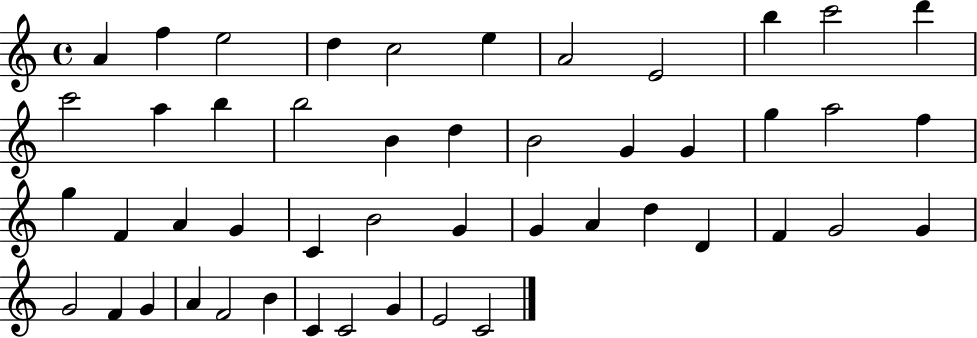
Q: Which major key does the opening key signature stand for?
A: C major